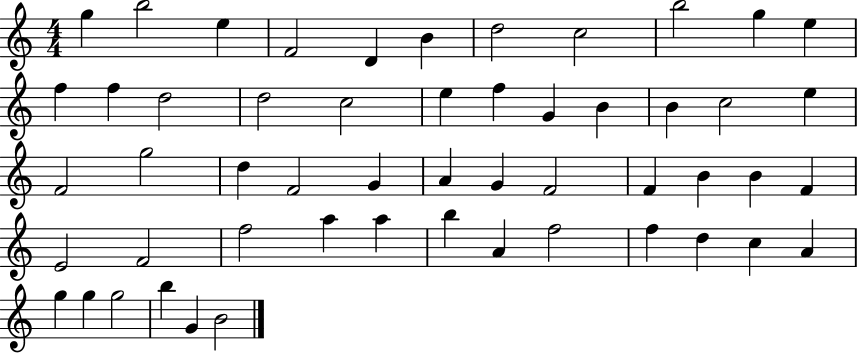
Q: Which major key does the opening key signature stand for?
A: C major